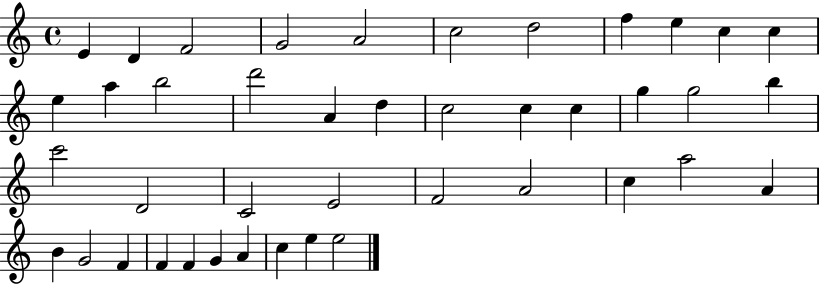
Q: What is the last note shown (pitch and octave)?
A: E5